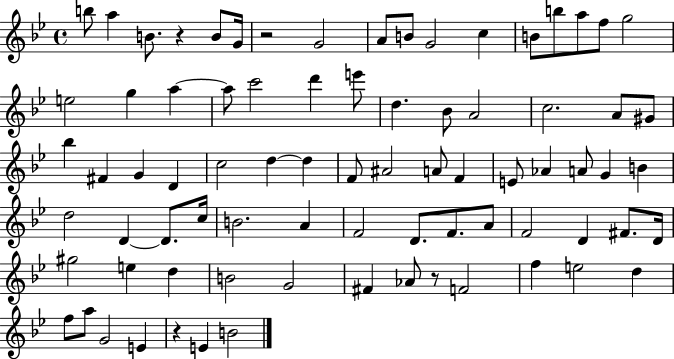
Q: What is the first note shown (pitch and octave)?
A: B5